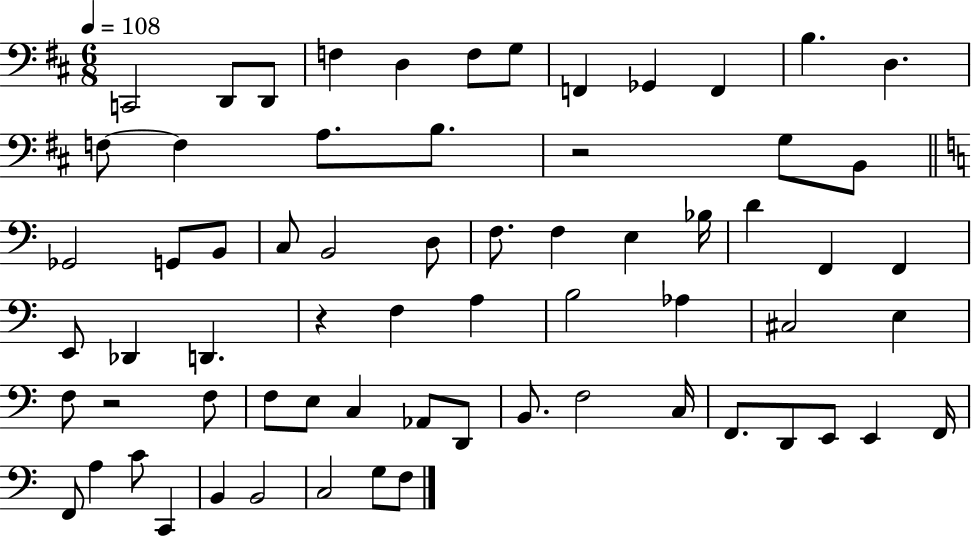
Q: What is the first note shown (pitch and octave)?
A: C2